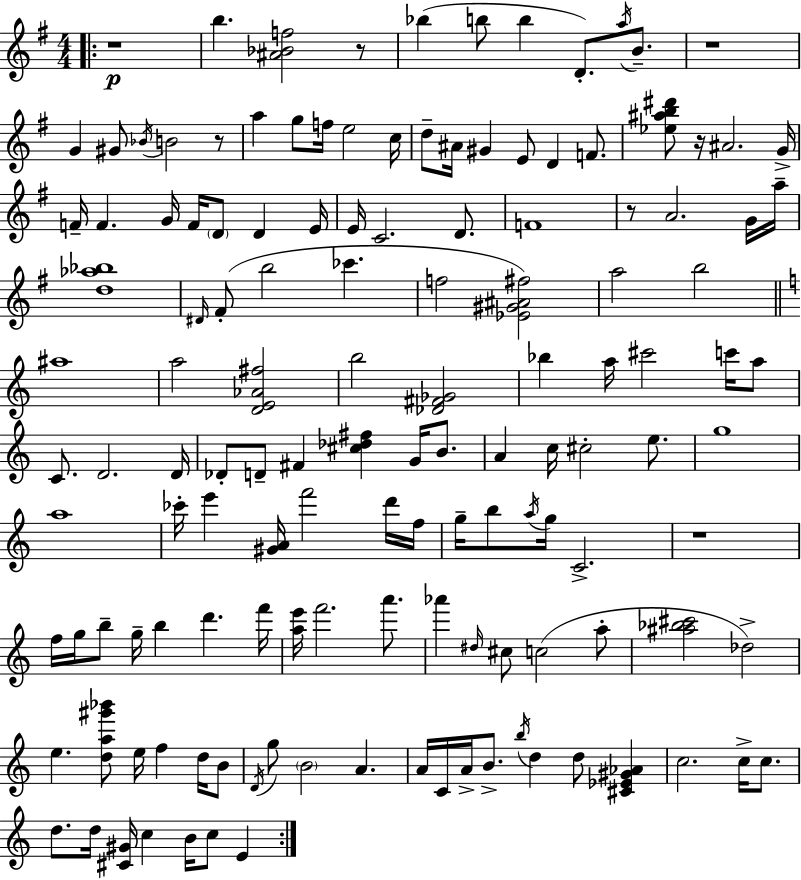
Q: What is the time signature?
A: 4/4